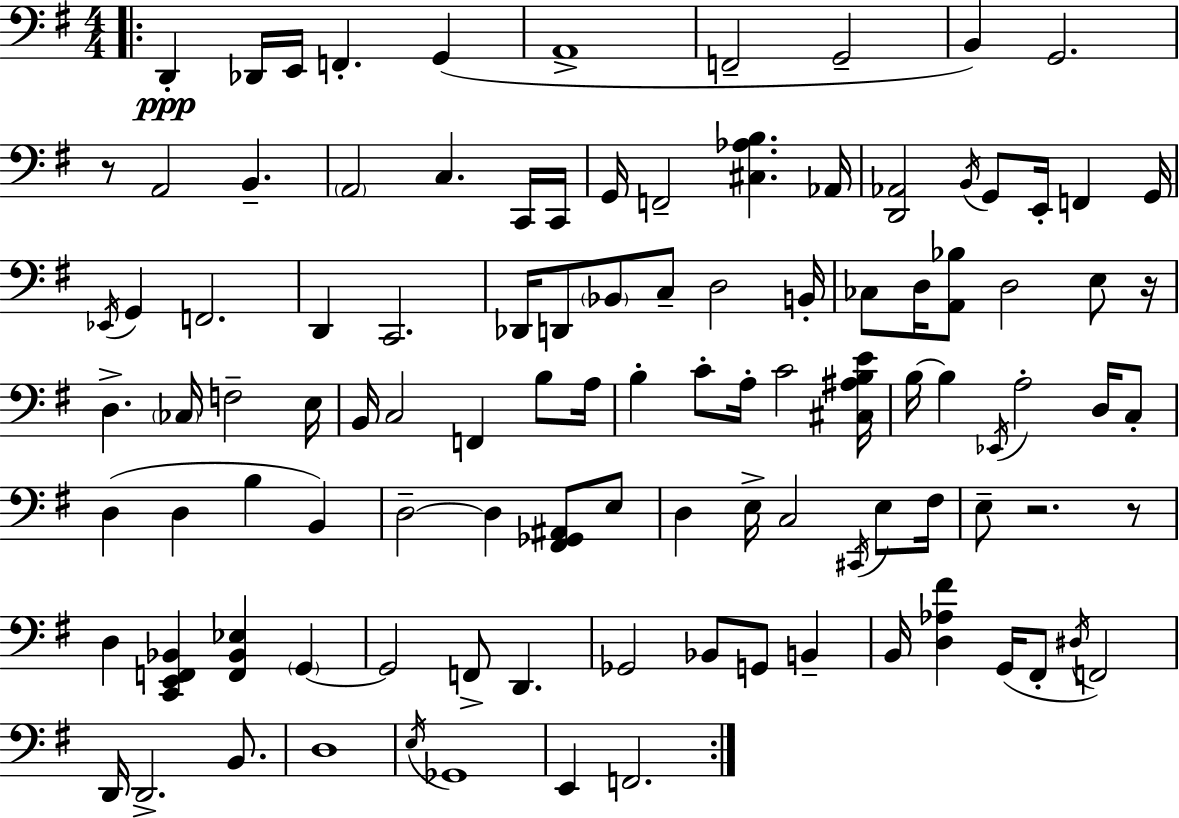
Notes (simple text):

D2/q Db2/s E2/s F2/q. G2/q A2/w F2/h G2/h B2/q G2/h. R/e A2/h B2/q. A2/h C3/q. C2/s C2/s G2/s F2/h [C#3,Ab3,B3]/q. Ab2/s [D2,Ab2]/h {B2/s} G2/e E2/s F2/q G2/s {Eb2/s} G2/q F2/h. D2/q C2/h. Db2/s D2/e Bb2/e C3/e D3/h B2/s Cb3/e D3/s [A2,Bb3]/e D3/h E3/e R/s D3/q. Cb3/s F3/h E3/s B2/s C3/h F2/q B3/e A3/s B3/q C4/e A3/s C4/h [C#3,A#3,B3,E4]/s B3/s B3/q {Eb2/s} A3/h D3/s C3/e D3/q D3/q B3/q B2/q D3/h D3/q [F#2,Gb2,A#2]/e E3/e D3/q E3/s C3/h {C#2/s} E3/e F#3/s E3/e R/h. R/e D3/q [C2,E2,F2,Bb2]/q [F2,Bb2,Eb3]/q G2/q G2/h F2/e D2/q. Gb2/h Bb2/e G2/e B2/q B2/s [D3,Ab3,F#4]/q G2/s F#2/e {D#3/s} F2/h D2/s D2/h. B2/e. D3/w {E3/s} Gb2/w E2/q F2/h.